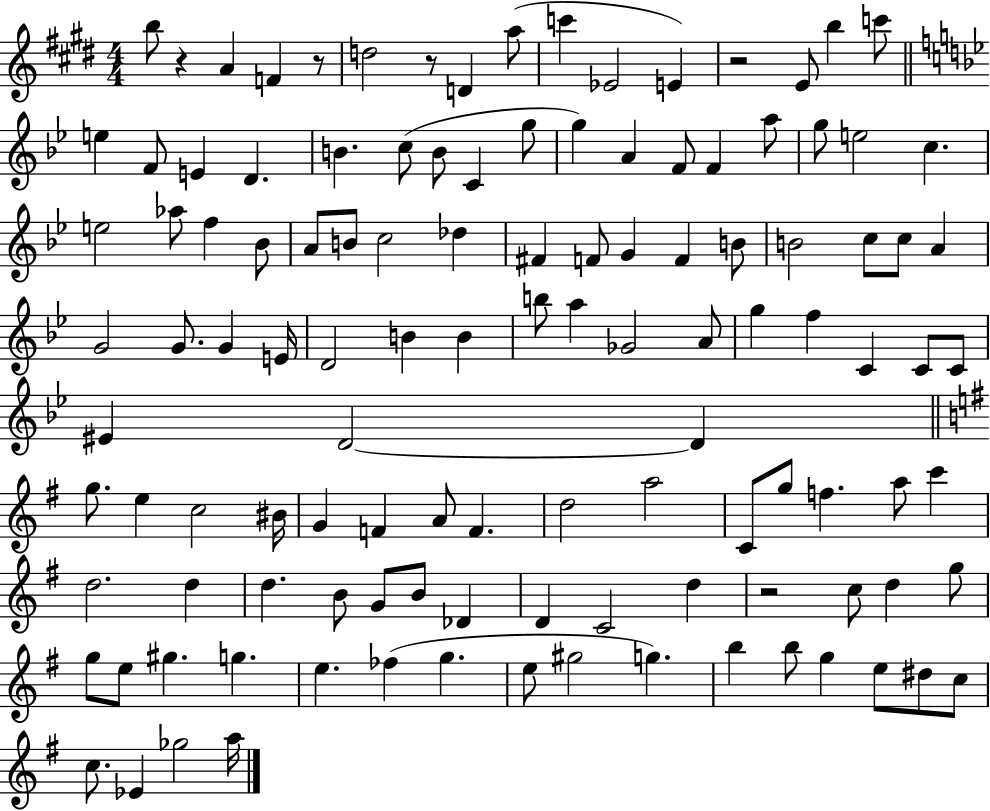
{
  \clef treble
  \numericTimeSignature
  \time 4/4
  \key e \major
  b''8 r4 a'4 f'4 r8 | d''2 r8 d'4 a''8( | c'''4 ees'2 e'4) | r2 e'8 b''4 c'''8 | \break \bar "||" \break \key bes \major e''4 f'8 e'4 d'4. | b'4. c''8( b'8 c'4 g''8 | g''4) a'4 f'8 f'4 a''8 | g''8 e''2 c''4. | \break e''2 aes''8 f''4 bes'8 | a'8 b'8 c''2 des''4 | fis'4 f'8 g'4 f'4 b'8 | b'2 c''8 c''8 a'4 | \break g'2 g'8. g'4 e'16 | d'2 b'4 b'4 | b''8 a''4 ges'2 a'8 | g''4 f''4 c'4 c'8 c'8 | \break eis'4 d'2~ d'4 | \bar "||" \break \key g \major g''8. e''4 c''2 bis'16 | g'4 f'4 a'8 f'4. | d''2 a''2 | c'8 g''8 f''4. a''8 c'''4 | \break d''2. d''4 | d''4. b'8 g'8 b'8 des'4 | d'4 c'2 d''4 | r2 c''8 d''4 g''8 | \break g''8 e''8 gis''4. g''4. | e''4. fes''4( g''4. | e''8 gis''2 g''4.) | b''4 b''8 g''4 e''8 dis''8 c''8 | \break c''8. ees'4 ges''2 a''16 | \bar "|."
}